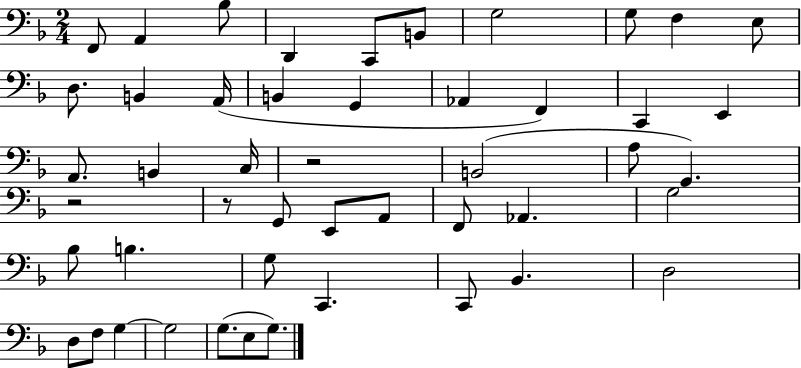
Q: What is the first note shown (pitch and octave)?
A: F2